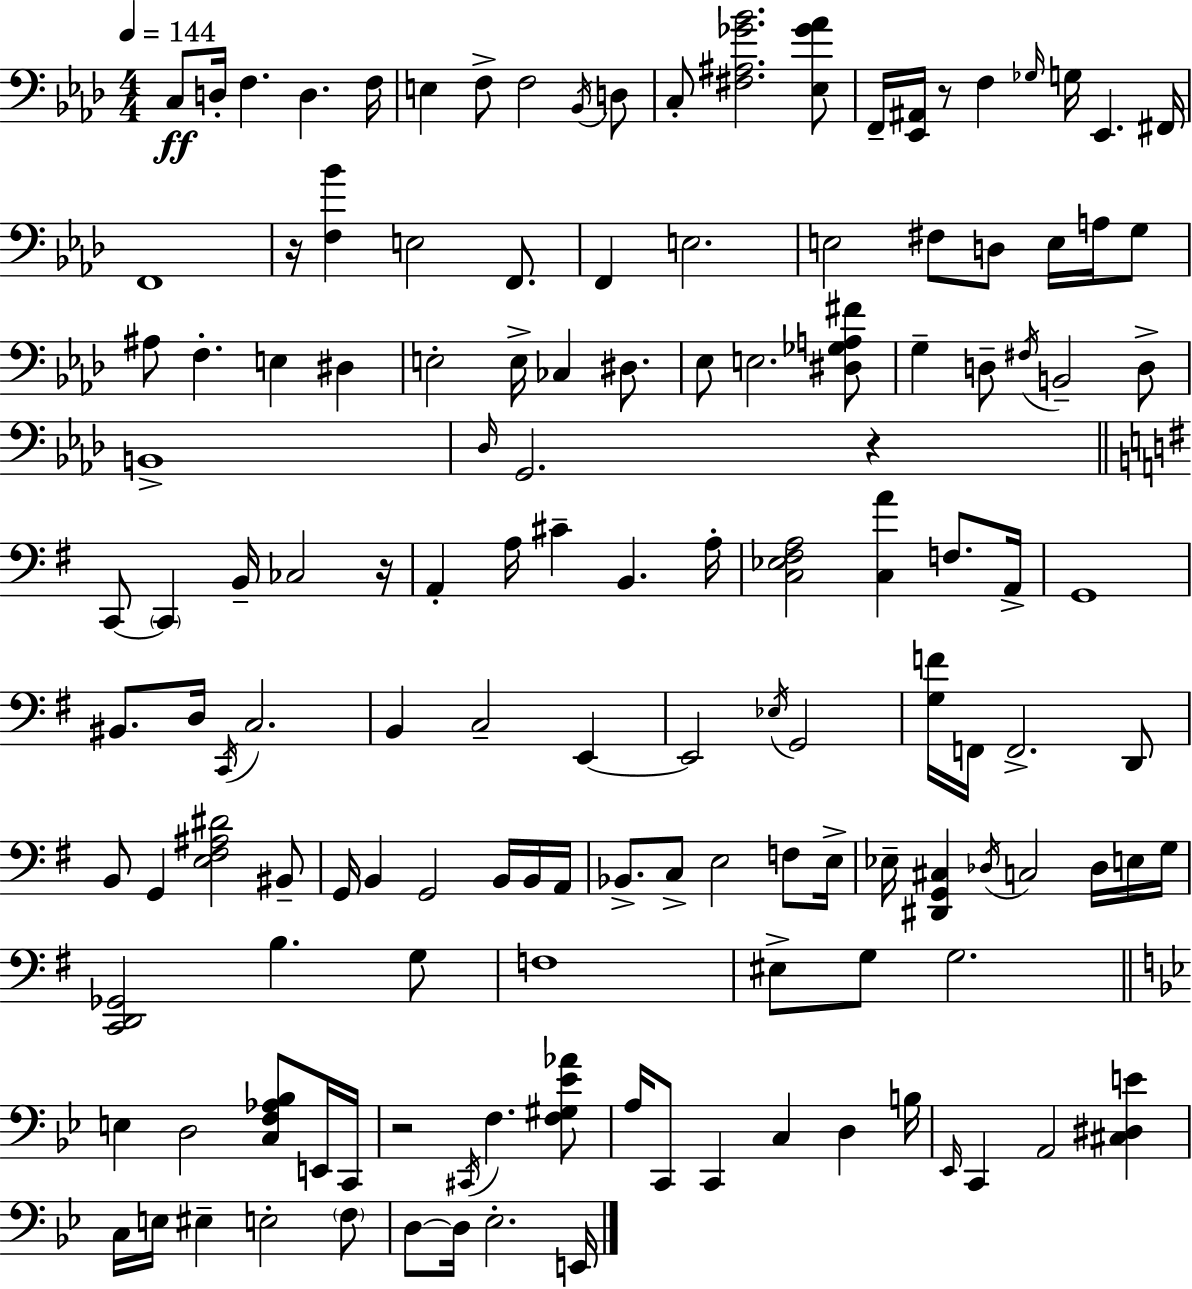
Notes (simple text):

C3/e D3/s F3/q. D3/q. F3/s E3/q F3/e F3/h {Bb2/s} D3/e C3/e [F#3,A#3,Gb4,Bb4]/h. [Eb3,Gb4,Ab4]/e F2/s [Eb2,A#2]/s R/e F3/q {Gb3/s} G3/s Eb2/q. F#2/s F2/w R/s [F3,Bb4]/q E3/h F2/e. F2/q E3/h. E3/h F#3/e D3/e E3/s A3/s G3/e A#3/e F3/q. E3/q D#3/q E3/h E3/s Cb3/q D#3/e. Eb3/e E3/h. [D#3,Gb3,A3,F#4]/e G3/q D3/e {F#3/s} B2/h D3/e B2/w {Db3/s} G2/h. R/q C2/e C2/q B2/s Cb3/h R/s A2/q A3/s C#4/q B2/q. A3/s [C3,Eb3,F#3,A3]/h [C3,A4]/q F3/e. A2/s G2/w B#2/e. D3/s {C2/s} C3/h. B2/q C3/h E2/q E2/h {Eb3/s} G2/h [G3,F4]/s F2/s F2/h. D2/e B2/e G2/q [E3,F#3,A#3,D#4]/h B#2/e G2/s B2/q G2/h B2/s B2/s A2/s Bb2/e. C3/e E3/h F3/e E3/s Eb3/s [D#2,G2,C#3]/q {Db3/s} C3/h Db3/s E3/s G3/s [C2,D2,Gb2]/h B3/q. G3/e F3/w E#3/e G3/e G3/h. E3/q D3/h [C3,F3,Ab3,Bb3]/e E2/s C2/s R/h {C#2/s} F3/q. [F3,G#3,Eb4,Ab4]/e A3/s C2/e C2/q C3/q D3/q B3/s {Eb2/s} C2/q A2/h [C#3,D#3,E4]/q C3/s E3/s E#3/q E3/h F3/e D3/e D3/s Eb3/h. E2/s